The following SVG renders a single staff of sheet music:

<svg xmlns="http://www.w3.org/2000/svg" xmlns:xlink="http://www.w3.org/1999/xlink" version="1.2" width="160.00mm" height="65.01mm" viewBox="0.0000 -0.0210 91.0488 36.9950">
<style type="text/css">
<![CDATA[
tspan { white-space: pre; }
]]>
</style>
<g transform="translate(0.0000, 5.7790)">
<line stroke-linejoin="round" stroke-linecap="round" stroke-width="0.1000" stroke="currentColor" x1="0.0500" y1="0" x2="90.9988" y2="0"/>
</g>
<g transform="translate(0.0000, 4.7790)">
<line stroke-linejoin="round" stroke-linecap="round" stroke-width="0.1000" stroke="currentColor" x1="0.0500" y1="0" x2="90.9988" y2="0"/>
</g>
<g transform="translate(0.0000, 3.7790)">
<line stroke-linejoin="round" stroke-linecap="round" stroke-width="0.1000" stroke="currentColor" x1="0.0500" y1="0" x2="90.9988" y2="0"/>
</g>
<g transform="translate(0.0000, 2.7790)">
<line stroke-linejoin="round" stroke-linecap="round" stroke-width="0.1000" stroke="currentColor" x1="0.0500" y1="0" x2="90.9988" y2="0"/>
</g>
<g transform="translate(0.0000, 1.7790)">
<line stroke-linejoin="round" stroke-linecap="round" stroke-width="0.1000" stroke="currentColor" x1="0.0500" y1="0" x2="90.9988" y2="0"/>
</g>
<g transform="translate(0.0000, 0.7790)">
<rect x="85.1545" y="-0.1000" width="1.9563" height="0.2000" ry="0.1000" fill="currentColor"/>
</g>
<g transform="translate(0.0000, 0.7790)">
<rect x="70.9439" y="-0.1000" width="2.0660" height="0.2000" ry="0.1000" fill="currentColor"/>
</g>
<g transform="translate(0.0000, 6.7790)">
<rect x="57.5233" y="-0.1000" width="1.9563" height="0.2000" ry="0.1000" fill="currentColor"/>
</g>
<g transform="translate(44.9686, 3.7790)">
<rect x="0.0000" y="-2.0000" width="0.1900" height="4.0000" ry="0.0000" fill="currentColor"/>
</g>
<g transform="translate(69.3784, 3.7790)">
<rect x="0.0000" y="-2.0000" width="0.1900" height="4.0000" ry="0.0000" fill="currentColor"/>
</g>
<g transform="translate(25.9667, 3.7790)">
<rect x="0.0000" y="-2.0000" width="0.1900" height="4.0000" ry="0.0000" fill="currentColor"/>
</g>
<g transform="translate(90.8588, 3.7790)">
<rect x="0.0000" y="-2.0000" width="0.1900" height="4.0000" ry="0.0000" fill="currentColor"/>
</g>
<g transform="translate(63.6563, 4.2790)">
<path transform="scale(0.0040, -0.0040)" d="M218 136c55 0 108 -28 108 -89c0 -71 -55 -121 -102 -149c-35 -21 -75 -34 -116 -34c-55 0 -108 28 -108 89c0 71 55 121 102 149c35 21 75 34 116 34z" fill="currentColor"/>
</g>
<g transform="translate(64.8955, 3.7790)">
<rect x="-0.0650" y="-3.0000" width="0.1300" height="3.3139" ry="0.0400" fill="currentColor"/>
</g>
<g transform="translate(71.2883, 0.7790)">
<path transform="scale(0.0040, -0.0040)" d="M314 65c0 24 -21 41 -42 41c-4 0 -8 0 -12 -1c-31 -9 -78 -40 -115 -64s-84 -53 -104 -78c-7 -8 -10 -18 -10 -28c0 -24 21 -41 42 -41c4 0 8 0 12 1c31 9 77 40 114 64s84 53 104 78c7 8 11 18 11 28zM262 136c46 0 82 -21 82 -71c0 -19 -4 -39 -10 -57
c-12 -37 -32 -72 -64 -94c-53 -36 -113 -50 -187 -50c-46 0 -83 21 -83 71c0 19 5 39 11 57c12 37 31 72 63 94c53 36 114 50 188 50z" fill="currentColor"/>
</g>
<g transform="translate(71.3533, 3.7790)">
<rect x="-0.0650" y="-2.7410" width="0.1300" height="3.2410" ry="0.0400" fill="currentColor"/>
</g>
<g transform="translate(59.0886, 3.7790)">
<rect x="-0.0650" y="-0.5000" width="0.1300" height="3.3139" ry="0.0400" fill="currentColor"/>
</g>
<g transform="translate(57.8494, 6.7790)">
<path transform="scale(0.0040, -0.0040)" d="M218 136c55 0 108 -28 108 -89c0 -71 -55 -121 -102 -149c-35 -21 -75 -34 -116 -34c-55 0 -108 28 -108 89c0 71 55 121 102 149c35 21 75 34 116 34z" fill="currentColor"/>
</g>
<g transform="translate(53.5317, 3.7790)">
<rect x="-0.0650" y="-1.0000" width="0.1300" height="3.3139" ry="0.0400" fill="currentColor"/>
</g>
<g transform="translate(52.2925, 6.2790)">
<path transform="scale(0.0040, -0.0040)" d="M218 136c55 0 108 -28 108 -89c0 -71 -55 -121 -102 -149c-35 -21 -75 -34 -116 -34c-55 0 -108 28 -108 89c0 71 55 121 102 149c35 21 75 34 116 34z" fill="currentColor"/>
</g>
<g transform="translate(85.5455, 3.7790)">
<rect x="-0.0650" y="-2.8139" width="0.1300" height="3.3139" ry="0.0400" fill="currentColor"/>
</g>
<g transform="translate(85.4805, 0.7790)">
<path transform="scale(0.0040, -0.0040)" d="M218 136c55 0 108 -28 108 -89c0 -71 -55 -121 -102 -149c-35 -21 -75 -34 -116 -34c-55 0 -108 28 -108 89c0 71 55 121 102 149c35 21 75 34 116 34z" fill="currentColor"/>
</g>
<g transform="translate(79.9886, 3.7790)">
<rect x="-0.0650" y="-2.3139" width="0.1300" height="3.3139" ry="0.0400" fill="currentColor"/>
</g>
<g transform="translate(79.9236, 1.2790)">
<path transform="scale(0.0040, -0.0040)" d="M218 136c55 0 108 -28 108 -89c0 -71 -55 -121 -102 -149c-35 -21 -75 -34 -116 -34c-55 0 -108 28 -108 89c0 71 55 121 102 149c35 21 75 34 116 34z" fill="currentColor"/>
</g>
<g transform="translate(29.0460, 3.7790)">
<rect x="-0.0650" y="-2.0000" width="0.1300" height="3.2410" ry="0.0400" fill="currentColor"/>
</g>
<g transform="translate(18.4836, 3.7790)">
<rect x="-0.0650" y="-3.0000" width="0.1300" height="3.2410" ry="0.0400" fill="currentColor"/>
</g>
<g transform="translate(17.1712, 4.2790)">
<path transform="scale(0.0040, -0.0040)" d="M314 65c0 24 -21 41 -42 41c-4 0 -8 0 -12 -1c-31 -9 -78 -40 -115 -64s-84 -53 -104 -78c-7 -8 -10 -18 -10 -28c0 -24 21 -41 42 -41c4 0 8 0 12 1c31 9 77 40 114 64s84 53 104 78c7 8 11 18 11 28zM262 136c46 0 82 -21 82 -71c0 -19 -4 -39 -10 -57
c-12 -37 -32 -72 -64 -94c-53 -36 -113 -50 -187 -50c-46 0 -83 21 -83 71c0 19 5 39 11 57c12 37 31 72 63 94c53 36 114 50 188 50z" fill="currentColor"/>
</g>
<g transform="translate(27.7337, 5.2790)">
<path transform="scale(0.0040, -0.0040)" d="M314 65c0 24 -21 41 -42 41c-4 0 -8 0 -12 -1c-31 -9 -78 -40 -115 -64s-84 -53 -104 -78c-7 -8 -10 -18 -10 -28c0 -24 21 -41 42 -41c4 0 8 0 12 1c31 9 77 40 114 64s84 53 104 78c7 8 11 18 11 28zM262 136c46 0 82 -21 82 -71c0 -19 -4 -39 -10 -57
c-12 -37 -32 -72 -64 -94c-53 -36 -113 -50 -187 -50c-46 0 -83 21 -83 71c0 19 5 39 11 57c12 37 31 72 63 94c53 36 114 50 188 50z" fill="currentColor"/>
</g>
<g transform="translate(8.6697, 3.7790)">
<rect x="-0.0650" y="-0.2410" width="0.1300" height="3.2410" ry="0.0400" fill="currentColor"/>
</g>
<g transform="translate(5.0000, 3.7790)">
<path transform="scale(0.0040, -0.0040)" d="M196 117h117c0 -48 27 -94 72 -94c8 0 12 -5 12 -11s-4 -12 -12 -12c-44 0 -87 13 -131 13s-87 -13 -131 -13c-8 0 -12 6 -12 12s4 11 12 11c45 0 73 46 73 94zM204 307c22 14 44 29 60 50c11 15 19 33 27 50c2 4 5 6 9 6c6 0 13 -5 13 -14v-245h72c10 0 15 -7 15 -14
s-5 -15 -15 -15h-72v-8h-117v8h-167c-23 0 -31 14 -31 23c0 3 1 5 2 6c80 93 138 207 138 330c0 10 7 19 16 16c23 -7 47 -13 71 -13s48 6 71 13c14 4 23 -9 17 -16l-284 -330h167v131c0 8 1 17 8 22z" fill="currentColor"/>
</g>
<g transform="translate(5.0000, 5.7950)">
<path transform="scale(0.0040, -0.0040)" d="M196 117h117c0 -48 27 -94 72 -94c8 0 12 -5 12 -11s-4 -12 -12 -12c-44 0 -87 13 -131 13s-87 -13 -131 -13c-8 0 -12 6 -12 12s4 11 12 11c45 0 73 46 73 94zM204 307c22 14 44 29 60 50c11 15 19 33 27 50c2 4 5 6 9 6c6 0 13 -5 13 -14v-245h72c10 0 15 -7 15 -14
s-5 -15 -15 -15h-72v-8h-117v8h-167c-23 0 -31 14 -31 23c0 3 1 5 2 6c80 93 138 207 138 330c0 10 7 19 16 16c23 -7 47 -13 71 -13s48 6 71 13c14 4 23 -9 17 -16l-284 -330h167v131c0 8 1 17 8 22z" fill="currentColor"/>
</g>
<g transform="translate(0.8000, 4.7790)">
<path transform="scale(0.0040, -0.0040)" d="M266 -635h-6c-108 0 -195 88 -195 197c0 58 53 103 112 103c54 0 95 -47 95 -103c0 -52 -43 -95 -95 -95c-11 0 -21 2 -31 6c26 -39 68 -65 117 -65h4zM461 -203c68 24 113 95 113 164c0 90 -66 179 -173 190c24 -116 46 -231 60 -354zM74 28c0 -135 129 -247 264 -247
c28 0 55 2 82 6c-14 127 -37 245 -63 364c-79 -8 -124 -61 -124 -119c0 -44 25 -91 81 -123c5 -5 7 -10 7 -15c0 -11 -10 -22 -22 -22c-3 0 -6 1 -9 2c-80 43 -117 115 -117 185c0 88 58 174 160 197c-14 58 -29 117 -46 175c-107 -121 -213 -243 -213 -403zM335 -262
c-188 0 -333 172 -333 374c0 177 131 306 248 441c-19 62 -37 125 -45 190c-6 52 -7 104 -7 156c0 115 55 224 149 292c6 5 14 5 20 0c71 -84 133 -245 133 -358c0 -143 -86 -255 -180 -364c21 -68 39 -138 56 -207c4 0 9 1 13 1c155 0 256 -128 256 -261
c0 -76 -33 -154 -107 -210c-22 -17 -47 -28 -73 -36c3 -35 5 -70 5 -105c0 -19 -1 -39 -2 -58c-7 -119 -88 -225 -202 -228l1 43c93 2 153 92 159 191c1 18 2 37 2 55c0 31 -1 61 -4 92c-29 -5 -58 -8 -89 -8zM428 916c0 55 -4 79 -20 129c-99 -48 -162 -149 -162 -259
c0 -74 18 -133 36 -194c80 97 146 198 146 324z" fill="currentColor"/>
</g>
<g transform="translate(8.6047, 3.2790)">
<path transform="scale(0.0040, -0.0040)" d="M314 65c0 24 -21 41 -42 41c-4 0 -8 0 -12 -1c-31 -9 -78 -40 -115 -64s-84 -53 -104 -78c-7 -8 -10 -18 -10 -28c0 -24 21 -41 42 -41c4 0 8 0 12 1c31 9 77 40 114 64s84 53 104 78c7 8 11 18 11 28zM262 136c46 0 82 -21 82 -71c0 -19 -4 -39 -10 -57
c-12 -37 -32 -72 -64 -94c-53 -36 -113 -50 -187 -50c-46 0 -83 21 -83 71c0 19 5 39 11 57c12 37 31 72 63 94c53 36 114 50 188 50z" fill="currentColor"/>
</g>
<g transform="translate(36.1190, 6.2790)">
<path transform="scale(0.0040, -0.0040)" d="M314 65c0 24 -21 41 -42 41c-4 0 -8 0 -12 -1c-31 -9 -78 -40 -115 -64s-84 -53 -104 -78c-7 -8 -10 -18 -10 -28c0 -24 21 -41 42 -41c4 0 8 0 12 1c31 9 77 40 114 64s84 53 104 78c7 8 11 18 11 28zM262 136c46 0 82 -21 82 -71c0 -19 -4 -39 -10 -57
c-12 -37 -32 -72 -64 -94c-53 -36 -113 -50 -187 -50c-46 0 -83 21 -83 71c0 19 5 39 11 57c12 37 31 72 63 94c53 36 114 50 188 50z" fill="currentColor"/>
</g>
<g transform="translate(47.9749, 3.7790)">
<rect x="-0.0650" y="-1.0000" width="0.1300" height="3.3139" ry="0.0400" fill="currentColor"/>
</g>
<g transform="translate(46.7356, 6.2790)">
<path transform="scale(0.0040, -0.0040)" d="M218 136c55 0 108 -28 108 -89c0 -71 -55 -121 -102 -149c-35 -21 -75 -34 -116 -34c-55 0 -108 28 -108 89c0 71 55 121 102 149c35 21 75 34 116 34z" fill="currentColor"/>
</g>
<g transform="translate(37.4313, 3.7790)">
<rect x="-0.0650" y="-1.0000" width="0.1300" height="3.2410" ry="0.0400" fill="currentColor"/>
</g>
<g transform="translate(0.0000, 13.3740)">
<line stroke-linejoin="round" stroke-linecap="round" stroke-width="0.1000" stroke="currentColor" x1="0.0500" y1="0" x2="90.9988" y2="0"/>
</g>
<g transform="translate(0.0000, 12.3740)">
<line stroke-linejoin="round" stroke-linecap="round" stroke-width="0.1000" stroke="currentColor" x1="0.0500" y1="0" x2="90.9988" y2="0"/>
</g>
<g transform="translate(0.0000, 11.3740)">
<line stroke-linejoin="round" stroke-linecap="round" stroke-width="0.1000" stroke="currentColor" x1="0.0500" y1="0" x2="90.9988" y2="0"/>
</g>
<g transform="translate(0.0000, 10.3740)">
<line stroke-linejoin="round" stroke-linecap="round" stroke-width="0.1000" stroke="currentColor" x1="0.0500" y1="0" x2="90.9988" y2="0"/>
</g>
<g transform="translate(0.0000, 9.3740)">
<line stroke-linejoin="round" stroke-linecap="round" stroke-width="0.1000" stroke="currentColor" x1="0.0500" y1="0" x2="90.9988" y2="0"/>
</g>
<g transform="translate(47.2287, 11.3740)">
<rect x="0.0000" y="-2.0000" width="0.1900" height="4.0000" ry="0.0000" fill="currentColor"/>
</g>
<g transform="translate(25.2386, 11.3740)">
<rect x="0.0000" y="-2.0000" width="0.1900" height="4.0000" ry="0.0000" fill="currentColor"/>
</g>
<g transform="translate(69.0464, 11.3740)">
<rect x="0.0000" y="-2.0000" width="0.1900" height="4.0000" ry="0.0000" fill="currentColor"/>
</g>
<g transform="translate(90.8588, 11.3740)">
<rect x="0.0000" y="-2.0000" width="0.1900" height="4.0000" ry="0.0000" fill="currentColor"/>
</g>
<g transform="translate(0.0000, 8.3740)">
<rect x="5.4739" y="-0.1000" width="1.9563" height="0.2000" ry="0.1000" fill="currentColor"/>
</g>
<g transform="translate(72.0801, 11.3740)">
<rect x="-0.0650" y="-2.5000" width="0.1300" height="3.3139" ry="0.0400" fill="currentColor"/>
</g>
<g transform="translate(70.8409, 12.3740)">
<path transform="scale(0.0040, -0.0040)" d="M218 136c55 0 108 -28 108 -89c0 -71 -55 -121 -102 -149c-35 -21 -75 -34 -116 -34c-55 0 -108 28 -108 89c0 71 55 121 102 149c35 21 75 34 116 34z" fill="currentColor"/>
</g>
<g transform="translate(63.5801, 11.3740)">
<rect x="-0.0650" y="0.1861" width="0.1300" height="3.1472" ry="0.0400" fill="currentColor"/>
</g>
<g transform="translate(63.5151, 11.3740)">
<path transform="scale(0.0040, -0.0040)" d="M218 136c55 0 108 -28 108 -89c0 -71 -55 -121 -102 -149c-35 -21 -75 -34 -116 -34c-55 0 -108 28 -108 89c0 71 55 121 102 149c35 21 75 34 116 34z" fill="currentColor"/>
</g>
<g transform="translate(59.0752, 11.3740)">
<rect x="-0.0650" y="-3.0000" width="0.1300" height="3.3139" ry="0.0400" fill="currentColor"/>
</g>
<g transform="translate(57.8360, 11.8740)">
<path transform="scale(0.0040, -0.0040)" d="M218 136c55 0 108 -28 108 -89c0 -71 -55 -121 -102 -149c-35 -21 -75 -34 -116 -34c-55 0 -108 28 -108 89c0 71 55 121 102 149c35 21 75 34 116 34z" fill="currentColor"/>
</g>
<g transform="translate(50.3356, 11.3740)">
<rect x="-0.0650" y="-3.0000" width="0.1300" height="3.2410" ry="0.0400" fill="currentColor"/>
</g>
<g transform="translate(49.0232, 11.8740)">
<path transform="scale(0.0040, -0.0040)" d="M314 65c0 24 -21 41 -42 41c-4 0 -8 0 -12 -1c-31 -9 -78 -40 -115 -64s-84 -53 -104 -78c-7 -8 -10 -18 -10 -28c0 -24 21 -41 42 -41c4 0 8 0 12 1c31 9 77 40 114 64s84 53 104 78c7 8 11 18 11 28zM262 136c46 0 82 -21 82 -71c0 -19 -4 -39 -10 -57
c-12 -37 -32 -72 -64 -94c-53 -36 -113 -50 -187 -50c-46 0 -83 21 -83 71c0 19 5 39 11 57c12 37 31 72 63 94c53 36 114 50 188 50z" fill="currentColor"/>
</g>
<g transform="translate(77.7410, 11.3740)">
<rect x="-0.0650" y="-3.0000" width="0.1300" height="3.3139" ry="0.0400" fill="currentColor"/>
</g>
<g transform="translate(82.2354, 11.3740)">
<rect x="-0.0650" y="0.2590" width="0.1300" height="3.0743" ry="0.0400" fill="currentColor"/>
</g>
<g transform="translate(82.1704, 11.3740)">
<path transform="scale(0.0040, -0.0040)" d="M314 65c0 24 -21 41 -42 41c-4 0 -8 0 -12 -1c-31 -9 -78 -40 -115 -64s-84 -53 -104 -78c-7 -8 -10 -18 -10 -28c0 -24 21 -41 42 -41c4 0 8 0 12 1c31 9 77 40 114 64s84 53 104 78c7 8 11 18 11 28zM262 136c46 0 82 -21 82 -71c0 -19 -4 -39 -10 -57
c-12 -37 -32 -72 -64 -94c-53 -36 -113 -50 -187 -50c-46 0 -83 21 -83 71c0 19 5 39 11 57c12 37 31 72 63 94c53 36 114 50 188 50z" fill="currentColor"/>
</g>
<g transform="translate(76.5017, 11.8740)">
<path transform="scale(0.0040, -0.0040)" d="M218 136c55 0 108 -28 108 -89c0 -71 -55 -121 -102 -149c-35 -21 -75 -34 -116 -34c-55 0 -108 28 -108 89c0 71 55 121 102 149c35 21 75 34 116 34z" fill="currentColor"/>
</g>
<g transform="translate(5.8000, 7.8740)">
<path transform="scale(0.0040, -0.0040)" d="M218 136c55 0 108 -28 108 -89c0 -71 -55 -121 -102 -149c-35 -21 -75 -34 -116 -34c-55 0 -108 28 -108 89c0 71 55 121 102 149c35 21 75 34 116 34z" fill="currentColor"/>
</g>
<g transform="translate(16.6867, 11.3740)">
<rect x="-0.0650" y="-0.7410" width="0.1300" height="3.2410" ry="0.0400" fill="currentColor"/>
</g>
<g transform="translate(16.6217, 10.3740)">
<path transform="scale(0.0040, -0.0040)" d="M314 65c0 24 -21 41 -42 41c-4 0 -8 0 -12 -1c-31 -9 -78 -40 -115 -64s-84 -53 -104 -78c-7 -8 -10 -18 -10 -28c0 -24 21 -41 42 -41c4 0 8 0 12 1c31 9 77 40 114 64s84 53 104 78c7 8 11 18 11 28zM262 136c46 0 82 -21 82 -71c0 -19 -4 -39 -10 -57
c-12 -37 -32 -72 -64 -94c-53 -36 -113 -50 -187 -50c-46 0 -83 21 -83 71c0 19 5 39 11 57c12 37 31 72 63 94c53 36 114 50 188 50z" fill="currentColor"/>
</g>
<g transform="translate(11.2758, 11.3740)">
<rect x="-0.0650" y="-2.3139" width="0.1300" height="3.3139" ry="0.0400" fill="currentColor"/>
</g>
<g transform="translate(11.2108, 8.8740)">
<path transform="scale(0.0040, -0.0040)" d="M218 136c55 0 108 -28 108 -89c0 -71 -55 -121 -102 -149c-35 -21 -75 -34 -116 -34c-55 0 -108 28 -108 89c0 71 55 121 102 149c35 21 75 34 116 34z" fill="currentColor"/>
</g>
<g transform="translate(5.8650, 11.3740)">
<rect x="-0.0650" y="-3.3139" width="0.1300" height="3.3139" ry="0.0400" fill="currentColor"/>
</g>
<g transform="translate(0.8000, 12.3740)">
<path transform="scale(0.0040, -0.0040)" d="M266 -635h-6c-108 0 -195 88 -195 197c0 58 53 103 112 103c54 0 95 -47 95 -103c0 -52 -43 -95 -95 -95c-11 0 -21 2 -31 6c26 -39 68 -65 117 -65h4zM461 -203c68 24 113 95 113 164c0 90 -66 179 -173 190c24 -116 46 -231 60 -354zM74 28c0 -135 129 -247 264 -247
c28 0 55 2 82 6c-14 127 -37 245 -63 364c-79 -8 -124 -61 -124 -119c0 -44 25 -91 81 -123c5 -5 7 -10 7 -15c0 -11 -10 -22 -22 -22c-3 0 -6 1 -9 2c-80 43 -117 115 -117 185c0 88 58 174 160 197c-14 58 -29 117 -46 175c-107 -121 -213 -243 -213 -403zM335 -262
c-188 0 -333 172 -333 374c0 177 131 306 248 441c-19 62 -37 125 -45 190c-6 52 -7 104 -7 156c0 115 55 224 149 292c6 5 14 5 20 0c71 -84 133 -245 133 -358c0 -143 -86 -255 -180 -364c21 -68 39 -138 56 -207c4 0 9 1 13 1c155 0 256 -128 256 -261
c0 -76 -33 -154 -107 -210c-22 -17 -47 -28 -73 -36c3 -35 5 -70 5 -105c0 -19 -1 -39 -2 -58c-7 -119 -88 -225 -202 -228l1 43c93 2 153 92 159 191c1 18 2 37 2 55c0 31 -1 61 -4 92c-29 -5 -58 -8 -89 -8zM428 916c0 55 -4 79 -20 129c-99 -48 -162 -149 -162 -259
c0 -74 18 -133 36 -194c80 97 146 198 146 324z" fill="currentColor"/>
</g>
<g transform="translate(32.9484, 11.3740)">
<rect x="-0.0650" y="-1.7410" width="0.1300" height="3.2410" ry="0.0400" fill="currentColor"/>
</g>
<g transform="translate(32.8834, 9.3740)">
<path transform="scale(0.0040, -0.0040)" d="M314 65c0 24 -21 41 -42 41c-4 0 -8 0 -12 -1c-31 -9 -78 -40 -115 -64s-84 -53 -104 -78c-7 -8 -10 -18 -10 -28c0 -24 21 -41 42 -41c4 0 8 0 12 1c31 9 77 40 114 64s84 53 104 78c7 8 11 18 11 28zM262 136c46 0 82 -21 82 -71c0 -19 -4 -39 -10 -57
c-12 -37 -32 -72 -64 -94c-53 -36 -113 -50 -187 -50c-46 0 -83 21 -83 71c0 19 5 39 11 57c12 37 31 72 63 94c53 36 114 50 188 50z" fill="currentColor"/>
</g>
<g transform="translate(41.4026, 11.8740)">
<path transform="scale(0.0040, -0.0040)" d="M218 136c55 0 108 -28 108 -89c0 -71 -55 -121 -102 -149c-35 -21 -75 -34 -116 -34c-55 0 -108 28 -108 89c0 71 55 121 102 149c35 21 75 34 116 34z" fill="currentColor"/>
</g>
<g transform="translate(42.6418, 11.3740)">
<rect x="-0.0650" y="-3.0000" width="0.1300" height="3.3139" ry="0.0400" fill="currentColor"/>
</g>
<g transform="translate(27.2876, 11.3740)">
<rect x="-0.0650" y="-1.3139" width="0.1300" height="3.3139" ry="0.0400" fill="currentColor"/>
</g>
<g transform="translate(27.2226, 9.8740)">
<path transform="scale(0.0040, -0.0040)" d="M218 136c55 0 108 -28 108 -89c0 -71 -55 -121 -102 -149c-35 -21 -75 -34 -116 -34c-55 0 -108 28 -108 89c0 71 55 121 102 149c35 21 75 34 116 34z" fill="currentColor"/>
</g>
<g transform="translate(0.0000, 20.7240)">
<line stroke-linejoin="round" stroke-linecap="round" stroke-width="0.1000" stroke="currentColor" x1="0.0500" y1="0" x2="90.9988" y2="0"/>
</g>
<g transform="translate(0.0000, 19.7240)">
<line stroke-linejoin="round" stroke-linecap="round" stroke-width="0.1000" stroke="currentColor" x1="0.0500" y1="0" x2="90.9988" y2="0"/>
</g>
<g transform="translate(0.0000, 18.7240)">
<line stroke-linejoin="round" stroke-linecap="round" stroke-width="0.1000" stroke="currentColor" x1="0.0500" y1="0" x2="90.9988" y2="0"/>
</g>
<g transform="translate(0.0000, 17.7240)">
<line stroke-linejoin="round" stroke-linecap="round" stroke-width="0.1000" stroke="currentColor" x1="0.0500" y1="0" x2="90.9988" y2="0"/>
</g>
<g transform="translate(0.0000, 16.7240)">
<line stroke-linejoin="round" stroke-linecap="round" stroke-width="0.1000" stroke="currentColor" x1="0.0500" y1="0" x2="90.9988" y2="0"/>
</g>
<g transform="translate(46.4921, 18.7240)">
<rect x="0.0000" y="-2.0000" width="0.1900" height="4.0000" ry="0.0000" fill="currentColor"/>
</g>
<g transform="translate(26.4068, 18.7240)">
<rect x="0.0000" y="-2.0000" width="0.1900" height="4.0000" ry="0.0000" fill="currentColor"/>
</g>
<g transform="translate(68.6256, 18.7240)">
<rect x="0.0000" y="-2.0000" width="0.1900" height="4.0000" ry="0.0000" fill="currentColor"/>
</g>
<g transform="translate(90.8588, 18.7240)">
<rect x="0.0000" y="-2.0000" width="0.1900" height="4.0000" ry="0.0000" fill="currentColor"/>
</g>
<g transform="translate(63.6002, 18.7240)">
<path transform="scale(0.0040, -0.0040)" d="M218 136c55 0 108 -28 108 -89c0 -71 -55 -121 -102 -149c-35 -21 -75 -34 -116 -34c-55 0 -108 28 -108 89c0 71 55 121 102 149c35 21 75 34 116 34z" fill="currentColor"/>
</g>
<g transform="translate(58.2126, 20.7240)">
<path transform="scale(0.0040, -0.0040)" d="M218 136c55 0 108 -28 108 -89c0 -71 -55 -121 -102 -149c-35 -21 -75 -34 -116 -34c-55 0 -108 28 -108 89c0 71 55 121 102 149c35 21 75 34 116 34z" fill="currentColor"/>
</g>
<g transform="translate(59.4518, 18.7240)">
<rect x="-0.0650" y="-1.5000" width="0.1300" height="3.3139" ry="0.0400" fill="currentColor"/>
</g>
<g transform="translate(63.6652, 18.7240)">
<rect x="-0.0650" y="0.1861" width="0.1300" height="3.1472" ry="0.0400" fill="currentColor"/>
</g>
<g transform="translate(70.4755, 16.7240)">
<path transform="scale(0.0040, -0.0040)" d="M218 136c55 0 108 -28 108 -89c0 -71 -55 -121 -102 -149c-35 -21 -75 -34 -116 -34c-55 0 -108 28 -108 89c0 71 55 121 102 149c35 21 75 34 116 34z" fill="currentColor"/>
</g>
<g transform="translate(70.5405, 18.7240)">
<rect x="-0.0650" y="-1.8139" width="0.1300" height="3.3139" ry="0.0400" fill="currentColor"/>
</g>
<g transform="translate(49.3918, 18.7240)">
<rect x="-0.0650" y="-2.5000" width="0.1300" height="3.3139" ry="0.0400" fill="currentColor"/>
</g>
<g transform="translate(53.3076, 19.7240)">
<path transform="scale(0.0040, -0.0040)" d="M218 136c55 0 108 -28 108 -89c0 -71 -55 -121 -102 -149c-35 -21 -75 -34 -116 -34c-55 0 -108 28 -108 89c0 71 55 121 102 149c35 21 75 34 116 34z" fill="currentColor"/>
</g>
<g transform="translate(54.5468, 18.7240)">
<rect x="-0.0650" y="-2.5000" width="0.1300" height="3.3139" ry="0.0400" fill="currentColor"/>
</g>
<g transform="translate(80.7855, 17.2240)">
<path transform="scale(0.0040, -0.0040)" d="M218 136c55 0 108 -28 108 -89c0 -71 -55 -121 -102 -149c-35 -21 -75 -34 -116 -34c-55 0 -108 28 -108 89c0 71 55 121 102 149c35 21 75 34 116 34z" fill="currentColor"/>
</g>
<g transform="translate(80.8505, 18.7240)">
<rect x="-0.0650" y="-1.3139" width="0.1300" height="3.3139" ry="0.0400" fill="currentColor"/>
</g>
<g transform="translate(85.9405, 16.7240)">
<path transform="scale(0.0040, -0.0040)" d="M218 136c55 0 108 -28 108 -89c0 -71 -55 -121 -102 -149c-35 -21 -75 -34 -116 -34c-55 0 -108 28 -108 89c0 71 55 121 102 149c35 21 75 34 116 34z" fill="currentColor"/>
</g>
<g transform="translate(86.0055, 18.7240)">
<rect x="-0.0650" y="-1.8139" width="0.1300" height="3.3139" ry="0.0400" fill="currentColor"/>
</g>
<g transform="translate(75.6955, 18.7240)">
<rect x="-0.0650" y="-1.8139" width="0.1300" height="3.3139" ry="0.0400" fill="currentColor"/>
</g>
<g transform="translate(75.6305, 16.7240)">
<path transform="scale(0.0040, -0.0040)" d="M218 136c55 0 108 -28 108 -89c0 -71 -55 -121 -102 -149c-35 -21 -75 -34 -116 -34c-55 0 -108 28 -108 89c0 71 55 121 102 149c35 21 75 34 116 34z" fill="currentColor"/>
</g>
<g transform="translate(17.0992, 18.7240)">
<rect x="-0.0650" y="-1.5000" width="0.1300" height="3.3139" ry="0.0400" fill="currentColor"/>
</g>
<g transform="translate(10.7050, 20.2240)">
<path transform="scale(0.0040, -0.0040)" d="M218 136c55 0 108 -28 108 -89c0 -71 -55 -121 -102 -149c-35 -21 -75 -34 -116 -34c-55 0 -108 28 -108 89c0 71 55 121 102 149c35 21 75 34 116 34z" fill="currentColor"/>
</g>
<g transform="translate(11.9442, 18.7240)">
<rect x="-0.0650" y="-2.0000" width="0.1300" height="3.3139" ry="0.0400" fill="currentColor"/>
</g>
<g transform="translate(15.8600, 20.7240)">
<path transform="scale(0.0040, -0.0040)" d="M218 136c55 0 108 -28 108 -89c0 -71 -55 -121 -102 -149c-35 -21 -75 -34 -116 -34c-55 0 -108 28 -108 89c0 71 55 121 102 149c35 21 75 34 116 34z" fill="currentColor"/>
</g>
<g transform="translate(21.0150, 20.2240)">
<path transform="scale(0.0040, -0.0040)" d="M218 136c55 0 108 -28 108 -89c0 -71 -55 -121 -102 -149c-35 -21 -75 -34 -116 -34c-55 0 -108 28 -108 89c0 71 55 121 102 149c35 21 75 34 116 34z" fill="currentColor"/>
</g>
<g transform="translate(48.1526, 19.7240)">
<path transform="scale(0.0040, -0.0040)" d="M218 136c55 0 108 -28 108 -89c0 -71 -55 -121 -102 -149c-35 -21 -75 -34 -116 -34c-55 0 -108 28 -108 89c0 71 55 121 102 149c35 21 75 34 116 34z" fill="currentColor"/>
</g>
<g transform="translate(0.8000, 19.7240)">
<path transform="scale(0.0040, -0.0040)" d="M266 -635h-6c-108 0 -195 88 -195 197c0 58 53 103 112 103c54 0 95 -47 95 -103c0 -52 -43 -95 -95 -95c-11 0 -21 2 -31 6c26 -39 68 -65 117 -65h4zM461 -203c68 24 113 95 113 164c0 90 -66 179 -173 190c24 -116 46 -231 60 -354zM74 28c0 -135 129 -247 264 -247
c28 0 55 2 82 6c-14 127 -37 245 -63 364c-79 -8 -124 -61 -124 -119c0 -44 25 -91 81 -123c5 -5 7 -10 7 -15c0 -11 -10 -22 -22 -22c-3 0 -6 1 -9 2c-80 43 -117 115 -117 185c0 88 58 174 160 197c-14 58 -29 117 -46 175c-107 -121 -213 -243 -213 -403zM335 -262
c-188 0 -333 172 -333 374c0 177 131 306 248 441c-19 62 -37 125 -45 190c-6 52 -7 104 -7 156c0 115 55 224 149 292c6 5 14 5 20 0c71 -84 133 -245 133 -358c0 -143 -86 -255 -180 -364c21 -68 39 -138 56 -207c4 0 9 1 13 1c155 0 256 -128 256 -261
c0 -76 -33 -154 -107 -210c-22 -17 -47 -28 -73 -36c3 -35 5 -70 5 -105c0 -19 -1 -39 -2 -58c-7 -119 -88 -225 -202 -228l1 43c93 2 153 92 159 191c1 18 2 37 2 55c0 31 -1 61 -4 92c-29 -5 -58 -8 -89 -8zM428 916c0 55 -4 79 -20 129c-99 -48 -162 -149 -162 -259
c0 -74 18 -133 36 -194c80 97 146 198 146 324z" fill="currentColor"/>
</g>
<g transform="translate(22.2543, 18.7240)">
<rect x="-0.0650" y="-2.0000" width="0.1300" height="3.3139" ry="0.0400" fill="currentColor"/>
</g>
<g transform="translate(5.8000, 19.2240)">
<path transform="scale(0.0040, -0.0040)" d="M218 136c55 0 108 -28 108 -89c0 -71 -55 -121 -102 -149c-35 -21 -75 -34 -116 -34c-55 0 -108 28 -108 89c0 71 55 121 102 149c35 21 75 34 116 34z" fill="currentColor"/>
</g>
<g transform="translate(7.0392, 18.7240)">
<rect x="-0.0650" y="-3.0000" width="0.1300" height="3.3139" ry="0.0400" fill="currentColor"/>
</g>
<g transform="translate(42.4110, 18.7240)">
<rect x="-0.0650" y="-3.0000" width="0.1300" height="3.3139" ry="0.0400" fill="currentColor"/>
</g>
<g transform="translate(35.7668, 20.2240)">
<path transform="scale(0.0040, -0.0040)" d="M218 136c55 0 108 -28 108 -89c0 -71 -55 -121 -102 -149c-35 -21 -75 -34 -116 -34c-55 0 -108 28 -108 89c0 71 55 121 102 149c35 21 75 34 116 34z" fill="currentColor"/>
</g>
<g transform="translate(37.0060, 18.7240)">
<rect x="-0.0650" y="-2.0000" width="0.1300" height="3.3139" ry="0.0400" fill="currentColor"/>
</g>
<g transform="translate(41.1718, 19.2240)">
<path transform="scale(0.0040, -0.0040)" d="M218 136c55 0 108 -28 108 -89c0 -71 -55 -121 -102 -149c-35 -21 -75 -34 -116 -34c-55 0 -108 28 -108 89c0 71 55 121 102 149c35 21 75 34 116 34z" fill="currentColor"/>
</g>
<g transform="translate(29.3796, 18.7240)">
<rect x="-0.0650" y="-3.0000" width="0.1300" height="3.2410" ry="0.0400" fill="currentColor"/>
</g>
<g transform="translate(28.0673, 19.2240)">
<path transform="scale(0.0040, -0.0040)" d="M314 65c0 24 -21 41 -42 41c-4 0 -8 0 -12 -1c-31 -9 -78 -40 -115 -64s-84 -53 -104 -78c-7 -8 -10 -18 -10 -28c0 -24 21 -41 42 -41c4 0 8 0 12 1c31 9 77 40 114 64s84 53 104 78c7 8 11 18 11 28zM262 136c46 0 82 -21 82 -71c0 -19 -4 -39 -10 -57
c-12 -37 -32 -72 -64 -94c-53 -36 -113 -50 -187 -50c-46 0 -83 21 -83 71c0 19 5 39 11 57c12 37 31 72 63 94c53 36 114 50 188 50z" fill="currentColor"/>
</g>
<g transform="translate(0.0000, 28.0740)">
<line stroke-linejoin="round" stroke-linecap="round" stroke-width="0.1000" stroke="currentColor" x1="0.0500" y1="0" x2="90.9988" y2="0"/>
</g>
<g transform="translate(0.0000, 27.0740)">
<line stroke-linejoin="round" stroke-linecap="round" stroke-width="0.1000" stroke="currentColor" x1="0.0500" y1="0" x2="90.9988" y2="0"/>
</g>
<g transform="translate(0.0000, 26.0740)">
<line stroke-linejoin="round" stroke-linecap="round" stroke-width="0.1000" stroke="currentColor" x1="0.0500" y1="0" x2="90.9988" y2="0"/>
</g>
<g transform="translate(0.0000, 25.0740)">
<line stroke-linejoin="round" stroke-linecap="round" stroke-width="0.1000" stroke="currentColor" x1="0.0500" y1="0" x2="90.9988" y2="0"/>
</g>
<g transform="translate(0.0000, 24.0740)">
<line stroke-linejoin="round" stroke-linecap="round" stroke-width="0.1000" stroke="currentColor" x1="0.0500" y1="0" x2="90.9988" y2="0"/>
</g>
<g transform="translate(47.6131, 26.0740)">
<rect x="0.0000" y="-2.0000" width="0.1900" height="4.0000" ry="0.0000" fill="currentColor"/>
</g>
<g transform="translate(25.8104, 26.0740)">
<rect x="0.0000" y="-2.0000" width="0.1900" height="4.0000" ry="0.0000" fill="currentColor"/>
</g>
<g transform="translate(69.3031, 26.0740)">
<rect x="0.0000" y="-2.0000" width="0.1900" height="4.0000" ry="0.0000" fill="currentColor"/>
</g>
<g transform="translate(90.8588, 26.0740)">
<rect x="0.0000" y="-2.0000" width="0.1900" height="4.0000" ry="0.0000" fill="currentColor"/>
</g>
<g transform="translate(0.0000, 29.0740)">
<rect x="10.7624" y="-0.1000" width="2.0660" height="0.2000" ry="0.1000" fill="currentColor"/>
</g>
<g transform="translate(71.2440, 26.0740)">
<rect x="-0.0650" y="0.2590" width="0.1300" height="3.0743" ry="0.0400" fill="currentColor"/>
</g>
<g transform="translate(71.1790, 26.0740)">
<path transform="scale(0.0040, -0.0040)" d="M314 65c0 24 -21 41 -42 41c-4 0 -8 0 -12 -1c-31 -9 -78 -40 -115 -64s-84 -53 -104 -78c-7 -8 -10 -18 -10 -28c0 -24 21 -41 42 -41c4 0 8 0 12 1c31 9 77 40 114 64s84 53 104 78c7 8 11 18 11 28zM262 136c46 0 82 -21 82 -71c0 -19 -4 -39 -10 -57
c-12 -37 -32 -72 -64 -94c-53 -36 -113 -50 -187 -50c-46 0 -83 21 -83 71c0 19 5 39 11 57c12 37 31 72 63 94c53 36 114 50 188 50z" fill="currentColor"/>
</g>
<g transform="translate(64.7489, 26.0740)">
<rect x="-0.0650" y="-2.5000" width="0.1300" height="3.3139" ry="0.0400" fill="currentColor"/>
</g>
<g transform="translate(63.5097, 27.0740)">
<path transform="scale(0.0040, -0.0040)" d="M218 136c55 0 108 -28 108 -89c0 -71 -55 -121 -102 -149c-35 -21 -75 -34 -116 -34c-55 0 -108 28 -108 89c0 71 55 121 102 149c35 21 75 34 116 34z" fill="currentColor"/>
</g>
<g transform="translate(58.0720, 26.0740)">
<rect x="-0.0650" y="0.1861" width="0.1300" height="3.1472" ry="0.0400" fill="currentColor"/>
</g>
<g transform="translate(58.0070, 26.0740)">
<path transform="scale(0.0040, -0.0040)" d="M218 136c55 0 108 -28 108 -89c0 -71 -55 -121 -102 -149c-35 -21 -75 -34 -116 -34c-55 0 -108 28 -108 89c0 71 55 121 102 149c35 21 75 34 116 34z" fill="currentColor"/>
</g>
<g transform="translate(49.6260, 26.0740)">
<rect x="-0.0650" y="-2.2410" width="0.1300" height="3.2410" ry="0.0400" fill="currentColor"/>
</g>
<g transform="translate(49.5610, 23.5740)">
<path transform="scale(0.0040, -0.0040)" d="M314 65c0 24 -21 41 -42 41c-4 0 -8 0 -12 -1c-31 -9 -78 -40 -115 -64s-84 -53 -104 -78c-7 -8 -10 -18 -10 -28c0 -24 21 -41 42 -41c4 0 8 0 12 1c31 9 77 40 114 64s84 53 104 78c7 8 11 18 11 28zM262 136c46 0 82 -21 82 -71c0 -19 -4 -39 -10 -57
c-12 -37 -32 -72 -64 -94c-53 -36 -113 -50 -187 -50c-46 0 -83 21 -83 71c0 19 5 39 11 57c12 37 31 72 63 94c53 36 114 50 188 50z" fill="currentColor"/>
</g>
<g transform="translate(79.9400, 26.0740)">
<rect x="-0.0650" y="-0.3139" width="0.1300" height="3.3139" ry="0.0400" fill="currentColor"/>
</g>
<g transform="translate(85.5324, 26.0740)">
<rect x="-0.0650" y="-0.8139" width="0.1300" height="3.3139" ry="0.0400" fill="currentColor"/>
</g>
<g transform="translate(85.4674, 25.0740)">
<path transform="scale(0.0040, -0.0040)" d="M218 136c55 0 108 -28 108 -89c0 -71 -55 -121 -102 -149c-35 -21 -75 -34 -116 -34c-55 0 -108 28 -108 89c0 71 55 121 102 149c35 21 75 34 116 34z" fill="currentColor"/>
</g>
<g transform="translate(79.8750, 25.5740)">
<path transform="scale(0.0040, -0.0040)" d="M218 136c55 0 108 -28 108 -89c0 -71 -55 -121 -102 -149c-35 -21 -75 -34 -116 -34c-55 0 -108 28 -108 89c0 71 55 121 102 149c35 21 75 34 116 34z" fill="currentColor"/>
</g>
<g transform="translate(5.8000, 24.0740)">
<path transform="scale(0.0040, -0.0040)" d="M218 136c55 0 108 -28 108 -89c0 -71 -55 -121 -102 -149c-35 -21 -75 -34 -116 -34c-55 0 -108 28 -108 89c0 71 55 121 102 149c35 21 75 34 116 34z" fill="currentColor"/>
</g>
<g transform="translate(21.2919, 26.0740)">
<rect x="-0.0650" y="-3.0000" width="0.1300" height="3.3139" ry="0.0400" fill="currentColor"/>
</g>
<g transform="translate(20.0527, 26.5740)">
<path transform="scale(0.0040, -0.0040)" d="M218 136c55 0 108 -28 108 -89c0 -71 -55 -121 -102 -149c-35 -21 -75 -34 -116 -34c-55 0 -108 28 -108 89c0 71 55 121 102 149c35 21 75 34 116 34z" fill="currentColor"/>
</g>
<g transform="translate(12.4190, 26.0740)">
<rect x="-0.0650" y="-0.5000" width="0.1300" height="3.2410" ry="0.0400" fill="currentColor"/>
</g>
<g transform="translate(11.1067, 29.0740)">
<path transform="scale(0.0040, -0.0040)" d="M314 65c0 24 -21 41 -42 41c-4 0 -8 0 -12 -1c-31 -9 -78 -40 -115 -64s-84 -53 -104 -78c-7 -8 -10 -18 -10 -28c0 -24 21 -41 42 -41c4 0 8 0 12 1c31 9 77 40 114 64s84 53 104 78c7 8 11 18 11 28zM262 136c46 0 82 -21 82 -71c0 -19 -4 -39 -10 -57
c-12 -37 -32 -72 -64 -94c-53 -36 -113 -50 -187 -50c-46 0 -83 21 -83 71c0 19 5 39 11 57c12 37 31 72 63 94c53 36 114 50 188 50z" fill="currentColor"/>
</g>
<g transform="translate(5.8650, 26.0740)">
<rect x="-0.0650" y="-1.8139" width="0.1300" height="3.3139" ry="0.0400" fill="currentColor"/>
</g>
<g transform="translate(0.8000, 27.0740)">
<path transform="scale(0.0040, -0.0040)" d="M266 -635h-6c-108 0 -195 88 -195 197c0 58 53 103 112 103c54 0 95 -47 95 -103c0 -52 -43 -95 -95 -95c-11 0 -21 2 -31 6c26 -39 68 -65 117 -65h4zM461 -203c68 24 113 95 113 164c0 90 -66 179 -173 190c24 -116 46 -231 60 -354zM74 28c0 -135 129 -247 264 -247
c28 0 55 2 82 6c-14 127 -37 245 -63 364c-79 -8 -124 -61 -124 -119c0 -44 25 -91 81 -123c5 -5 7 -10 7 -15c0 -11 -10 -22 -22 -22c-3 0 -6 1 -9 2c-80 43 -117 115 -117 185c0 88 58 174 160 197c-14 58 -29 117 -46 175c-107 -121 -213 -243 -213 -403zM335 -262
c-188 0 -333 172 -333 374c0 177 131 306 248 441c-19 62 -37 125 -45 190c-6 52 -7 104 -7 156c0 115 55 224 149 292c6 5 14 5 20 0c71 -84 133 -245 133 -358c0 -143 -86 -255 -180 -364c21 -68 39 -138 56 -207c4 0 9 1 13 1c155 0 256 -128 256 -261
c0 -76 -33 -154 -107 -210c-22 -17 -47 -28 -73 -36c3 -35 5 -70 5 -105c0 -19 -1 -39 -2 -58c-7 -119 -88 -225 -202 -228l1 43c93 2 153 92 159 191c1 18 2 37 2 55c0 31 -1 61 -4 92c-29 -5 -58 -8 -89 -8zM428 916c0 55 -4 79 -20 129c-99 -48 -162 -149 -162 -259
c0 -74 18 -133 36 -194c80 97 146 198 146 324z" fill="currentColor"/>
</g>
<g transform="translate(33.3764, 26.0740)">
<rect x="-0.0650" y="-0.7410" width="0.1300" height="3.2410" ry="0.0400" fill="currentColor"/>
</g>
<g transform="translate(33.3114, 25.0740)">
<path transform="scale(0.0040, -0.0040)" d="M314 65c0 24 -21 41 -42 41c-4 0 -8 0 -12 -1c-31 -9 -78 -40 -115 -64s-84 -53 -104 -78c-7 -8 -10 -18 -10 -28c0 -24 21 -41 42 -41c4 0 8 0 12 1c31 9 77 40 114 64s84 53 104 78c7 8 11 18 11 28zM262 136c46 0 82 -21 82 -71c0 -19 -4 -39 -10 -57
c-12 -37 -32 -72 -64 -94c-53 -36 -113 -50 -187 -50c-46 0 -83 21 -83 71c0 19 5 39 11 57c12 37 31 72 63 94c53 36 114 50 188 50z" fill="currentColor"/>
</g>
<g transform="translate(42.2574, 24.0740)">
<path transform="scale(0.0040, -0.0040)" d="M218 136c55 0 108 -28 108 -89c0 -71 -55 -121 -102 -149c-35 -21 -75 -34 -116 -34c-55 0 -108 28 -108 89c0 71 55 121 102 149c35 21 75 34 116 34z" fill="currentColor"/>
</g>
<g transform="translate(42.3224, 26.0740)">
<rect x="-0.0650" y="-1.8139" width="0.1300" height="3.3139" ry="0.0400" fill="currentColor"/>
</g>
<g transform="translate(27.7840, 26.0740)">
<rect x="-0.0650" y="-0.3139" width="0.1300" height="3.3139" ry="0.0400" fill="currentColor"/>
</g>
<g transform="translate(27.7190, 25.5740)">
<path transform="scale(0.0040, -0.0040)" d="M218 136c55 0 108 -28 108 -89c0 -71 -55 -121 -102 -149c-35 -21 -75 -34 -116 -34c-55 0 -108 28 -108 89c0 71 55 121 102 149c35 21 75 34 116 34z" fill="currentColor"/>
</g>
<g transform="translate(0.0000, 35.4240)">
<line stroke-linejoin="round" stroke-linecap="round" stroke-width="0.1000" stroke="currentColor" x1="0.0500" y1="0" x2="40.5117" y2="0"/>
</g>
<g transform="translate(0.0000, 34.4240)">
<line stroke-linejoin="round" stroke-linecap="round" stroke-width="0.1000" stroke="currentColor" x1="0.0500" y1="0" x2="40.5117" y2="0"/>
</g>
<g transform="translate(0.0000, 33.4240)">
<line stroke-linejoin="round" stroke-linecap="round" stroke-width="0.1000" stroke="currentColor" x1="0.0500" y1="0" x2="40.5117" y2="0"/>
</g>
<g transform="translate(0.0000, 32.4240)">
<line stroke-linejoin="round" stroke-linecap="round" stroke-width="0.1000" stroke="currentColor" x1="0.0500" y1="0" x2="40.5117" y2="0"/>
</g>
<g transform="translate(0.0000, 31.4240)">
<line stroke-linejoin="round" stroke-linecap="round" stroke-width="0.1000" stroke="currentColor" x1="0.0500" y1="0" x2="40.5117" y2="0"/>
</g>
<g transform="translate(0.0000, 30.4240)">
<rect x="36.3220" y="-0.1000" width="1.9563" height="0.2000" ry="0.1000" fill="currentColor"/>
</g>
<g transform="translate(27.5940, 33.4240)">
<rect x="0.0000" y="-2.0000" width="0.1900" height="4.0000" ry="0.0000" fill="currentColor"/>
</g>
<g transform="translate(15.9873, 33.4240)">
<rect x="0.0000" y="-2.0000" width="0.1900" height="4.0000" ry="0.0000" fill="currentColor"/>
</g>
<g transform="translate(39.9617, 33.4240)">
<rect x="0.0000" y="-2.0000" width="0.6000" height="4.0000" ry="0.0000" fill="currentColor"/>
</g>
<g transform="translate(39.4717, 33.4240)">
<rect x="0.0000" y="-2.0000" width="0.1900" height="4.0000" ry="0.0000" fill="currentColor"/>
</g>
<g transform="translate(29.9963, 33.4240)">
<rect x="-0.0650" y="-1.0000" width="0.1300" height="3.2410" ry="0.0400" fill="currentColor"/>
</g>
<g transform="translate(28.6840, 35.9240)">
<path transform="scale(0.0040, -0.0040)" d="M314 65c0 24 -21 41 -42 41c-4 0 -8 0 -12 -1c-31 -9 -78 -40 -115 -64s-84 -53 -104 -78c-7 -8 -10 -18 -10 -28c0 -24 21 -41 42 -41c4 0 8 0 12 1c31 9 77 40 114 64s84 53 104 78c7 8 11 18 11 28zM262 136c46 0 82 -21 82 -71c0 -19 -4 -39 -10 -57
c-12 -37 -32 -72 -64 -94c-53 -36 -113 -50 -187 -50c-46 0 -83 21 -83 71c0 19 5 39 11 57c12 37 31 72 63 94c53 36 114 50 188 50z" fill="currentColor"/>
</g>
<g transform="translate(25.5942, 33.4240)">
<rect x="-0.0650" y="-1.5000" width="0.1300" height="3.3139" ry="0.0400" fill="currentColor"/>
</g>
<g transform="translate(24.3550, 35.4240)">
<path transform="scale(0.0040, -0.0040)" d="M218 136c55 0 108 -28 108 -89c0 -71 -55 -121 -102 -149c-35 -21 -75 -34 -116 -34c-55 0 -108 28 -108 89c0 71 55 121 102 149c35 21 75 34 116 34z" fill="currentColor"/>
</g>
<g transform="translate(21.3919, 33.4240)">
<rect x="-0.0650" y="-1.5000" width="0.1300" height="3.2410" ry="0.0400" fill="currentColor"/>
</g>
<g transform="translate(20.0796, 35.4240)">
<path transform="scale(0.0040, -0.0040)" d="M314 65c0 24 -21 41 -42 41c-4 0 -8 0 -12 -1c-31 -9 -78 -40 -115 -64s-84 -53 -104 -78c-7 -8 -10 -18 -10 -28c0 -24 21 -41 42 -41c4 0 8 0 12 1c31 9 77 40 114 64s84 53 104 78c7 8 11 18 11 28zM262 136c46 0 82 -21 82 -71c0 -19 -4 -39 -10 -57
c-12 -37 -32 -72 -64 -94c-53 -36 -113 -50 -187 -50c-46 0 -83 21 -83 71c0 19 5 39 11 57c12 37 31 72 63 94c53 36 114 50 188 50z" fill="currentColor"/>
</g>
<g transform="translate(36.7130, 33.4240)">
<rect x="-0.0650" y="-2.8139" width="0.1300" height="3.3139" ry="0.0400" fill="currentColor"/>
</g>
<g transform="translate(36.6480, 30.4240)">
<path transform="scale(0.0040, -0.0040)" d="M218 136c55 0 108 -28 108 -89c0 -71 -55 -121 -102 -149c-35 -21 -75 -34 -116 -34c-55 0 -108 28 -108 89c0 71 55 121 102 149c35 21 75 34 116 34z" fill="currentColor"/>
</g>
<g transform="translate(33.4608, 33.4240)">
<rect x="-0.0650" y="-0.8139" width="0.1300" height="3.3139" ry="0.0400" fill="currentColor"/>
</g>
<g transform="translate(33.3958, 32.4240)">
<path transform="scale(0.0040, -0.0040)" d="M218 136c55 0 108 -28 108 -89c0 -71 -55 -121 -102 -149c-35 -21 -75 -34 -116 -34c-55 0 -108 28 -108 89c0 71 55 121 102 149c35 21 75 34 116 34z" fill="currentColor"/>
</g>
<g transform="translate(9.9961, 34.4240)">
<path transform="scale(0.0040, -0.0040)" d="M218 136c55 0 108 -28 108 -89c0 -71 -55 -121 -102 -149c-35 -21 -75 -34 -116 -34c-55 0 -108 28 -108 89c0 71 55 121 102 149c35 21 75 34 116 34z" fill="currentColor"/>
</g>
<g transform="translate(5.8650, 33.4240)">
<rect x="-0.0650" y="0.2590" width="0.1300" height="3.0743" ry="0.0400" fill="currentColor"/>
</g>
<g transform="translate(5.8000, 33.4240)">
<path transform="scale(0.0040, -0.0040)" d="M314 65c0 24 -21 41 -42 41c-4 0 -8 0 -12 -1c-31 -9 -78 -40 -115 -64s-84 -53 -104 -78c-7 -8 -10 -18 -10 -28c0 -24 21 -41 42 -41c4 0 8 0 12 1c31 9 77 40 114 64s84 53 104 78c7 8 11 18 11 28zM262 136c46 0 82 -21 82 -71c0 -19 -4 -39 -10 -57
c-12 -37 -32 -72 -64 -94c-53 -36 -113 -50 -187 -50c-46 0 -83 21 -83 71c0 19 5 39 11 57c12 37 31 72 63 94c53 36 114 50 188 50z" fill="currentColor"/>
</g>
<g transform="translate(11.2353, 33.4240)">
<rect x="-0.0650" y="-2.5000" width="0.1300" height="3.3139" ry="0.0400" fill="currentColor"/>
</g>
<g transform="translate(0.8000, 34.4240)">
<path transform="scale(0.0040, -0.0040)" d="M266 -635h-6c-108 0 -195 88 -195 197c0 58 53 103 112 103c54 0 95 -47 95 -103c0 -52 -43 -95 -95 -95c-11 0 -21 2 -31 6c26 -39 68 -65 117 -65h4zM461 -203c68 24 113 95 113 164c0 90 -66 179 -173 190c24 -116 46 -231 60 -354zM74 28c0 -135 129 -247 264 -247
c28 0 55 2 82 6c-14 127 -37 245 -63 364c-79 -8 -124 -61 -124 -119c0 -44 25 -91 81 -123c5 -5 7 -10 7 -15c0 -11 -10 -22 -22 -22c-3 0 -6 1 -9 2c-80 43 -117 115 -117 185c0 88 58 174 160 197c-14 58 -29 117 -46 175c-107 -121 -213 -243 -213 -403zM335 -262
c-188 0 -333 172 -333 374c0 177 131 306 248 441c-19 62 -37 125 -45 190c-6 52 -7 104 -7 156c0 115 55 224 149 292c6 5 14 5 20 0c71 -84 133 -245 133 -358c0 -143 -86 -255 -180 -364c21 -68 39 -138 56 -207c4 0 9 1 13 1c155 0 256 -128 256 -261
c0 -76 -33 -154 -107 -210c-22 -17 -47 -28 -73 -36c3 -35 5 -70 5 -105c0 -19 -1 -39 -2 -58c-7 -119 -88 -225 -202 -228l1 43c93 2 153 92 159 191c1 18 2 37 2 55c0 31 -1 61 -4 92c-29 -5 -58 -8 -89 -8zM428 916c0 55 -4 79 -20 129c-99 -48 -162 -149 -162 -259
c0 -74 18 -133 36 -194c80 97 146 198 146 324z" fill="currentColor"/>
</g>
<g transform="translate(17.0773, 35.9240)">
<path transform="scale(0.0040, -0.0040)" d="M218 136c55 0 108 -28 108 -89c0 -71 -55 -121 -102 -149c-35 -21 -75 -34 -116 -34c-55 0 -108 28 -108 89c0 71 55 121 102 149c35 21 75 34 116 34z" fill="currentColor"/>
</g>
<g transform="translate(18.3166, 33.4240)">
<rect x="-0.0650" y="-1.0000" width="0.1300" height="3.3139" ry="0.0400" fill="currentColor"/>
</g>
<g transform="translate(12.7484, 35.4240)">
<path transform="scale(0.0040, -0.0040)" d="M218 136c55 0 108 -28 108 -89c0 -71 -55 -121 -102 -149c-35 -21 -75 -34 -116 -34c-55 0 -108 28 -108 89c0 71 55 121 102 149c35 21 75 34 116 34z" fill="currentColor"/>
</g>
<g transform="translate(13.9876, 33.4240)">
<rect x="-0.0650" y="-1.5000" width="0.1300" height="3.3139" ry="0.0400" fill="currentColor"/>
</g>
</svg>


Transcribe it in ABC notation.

X:1
T:
M:4/4
L:1/8
K:C
c4 A4 | F4 D4 | D2 D2 C2 A2 | a4 g2 a2 |
b2 g2 d4 | e2 f4 A2 | A4 A2 B2 | G2 A2 B4 |
A2 F2 E2 F2 | A4 F2 A2 | G2 G2 E2 B2 | f2 f2 e2 f2 |
f2 C4 A2 | c2 d4 f2 | g4 B2 G2 | B4 c2 d2 |
B4 G2 E2 | D2 E4 E2 | D4 d2 a2 |]